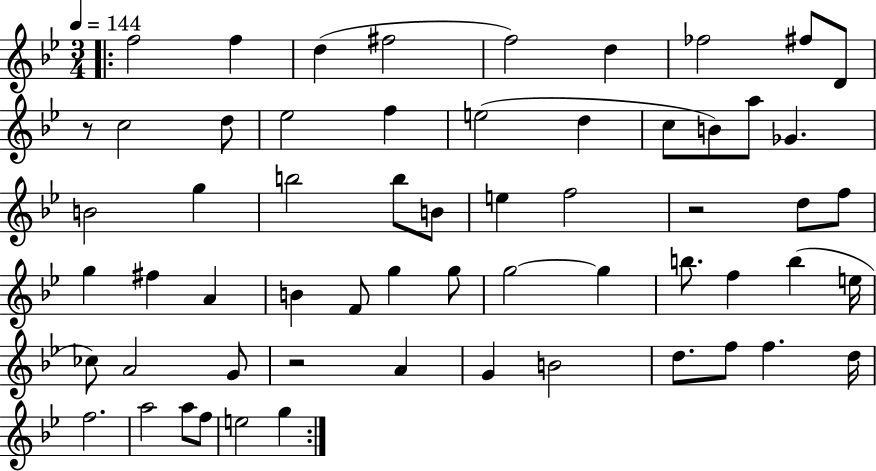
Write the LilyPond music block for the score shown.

{
  \clef treble
  \numericTimeSignature
  \time 3/4
  \key bes \major
  \tempo 4 = 144
  \repeat volta 2 { \bar ".|:" f''2 f''4 | d''4( fis''2 | f''2) d''4 | fes''2 fis''8 d'8 | \break r8 c''2 d''8 | ees''2 f''4 | e''2( d''4 | c''8 b'8) a''8 ges'4. | \break b'2 g''4 | b''2 b''8 b'8 | e''4 f''2 | r2 d''8 f''8 | \break g''4 fis''4 a'4 | b'4 f'8 g''4 g''8 | g''2~ g''4 | b''8. f''4 b''4( e''16 | \break ces''8) a'2 g'8 | r2 a'4 | g'4 b'2 | d''8. f''8 f''4. d''16 | \break f''2. | a''2 a''8 f''8 | e''2 g''4 | }
}